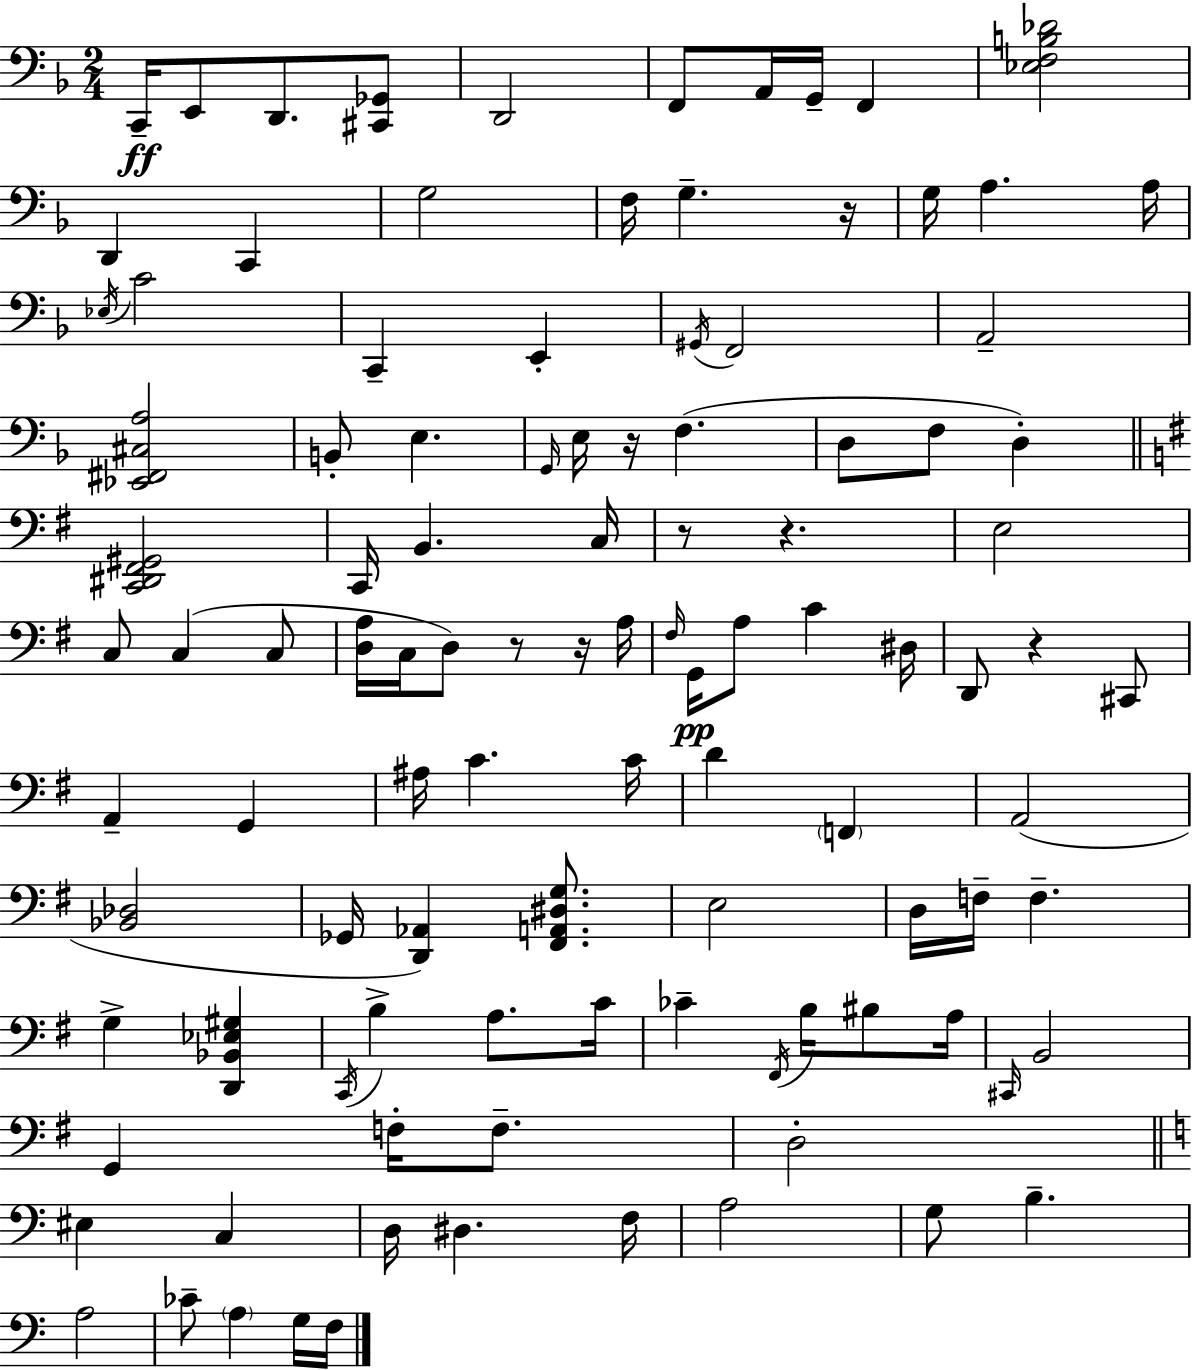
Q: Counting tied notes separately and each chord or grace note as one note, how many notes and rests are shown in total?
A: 106